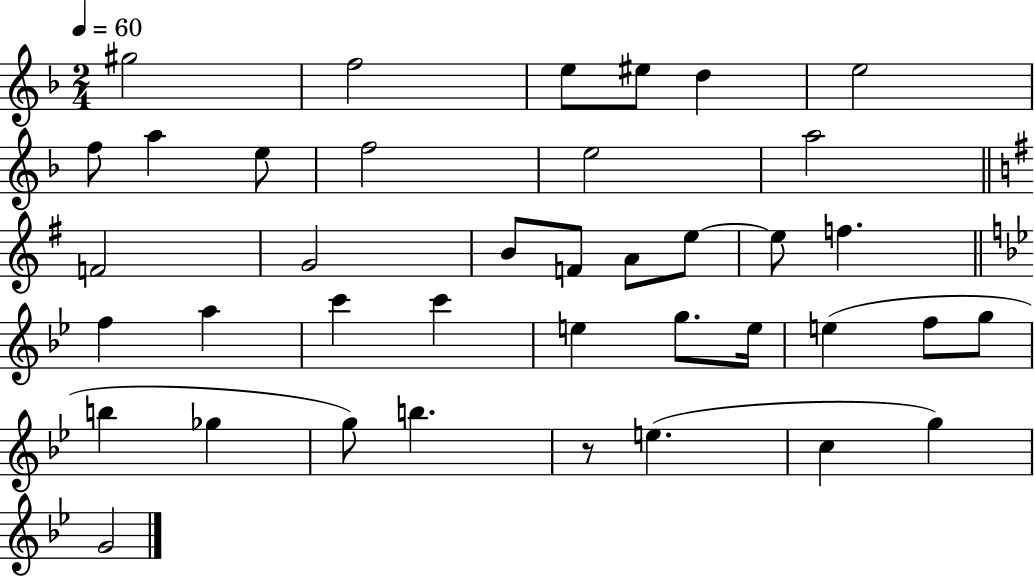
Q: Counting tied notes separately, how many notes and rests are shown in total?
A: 39